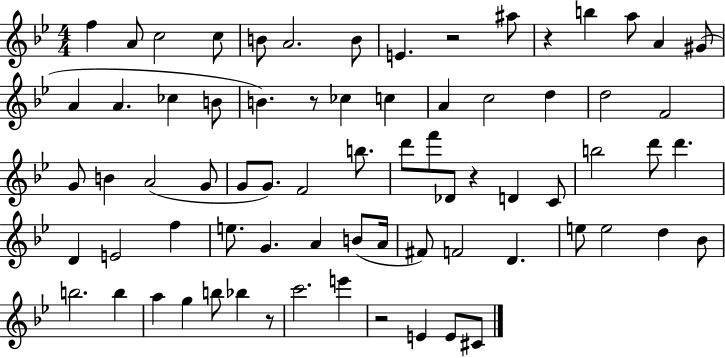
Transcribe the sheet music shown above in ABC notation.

X:1
T:
M:4/4
L:1/8
K:Bb
f2 A c4 c | =B A6 =B | =E3 z4 ^a | z2 =b2 a A2 (^G |
A2 A3 _c2 =B | =B3) z _c2 =c2 | A2 c4 d2 | d4 F4 |
G =B2 (A4 G | G G3/2) F4 =b3/2 | d' f' _D z2 =D2 C | =b4 d' d'3 |
D2 =E4 f2 | =e3/2 G3 A2 (=B A/2 | ^F) =F4 D3 | =e =e4 d2 B |
=b6 =b2 | a2 g2 =b _b2 z | c'6 =e'2 | z4 =E2 =E ^C |]